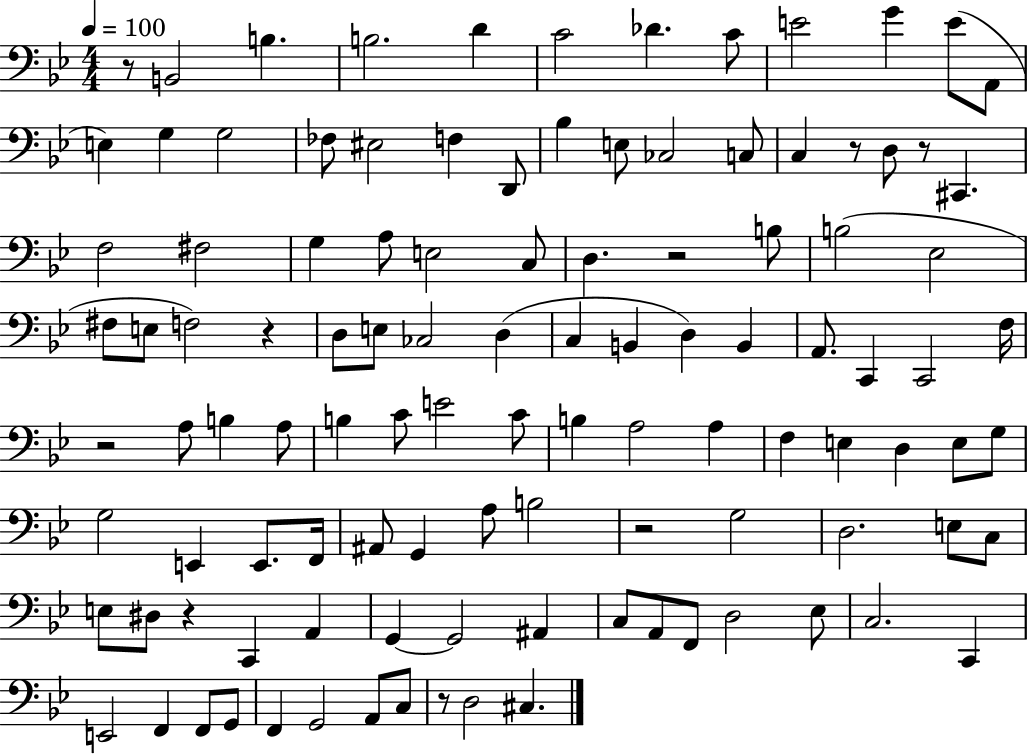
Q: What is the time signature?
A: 4/4